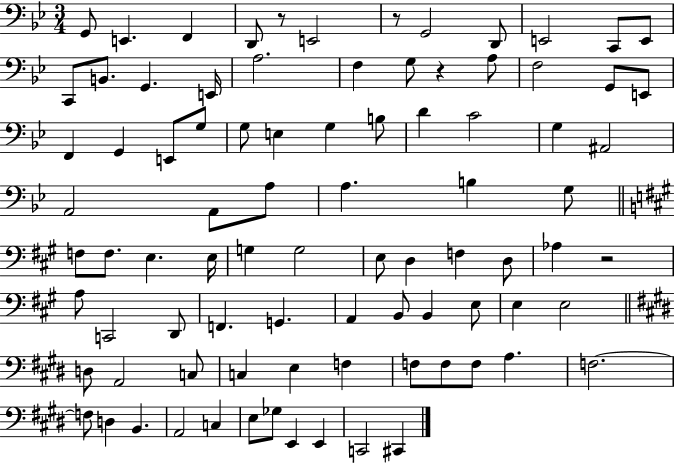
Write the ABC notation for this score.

X:1
T:
M:3/4
L:1/8
K:Bb clef=bass
G,, =E,,3 F,,2 | D,, z =E,,4 | z G,,4 D,, | =E,,4 C,, =E,, |
C,, =B,,3/2 G,,3 =E,,/2 | A,6 | F,2 G, z2 A, | F,4 G,, =E,, |
F,,2 G,,2 =E,, G, | G, =E,2 G,2 =B, | D2 C4 | G,2 ^A,,4 |
A,,4 A,, A, | A,3 =B,2 G, ||
K:A clef=bass
=F, =F,3/2 E,3 E,/2 | =G,2 =G,4 | E, D,2 =F,2 D, | _A,2 z4 |
A, =C,,4 D,, | =F,,3 =G,,3 | A,,2 B,, B,,2 E, | E,2 E,4 ||
K:E clef=bass
=D, A,,4 =C, | =C,2 E,2 =F,2 | =F, =F, =F, A,3 | =F,6- |
=F, =D,2 B,,3 | A,,4 =C,2 | E, _G, E,,2 E,,2 | =C,,4 ^C,,2 |]